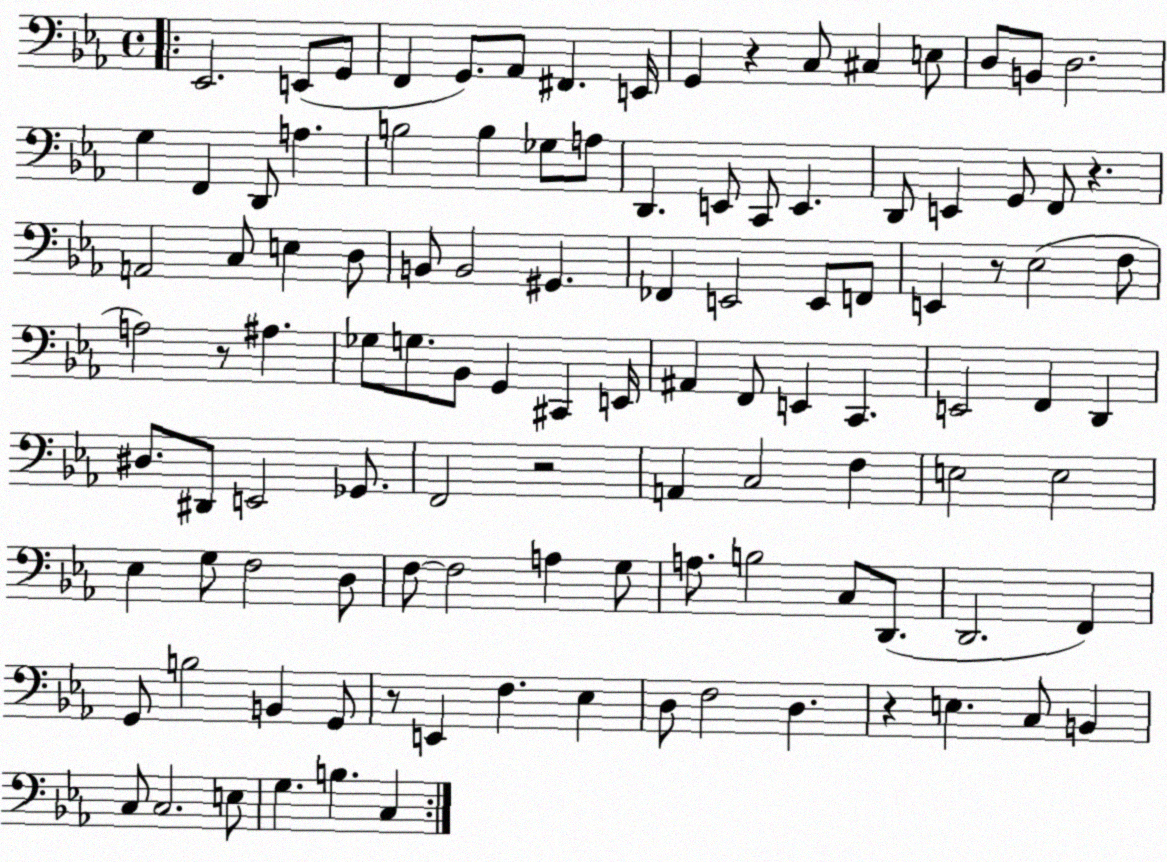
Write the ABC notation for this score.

X:1
T:
M:C
L:1/8
K:Eb clef=bass
|: E,,6 (=E,, G,, | F,,2 G,,3/2) A,, ^F,,3 =E,,/2 | G,,2 z2 C, ^C,2 =E, | D, =B,, D,6 |
G,2 F,,2 D,, =A,3 | =B,4 =B,2 _G, =A, | D,,3 =E,, C,, =E,,3 | D,, =E,,2 G,, F,, z3 |
=A,,4 C, =E,2 D, | =B,, =B,,4 ^G,,3 | _F,,2 =E,,4 =E,, =F,, | =E,,2 z (_E,4 F, |
=A,4) z ^A,3 | _G, =G,3/2 B,, =G,,2 ^C,,2 =E,,/2 | ^A,,2 F,, =E,,2 C,,3 | =E,,4 F,,2 D,,2 |
^D,3/2 ^D,, =E,,4 _G,,3/2 | F,,4 z4 | =A,,2 C,4 F,2 | =E,4 =E,4 |
E,2 G, F,4 D, | F,- F,4 =A,2 G, | =A,3/2 =B,4 C, (D,,3/2 | D,,6 F,,2) |
G,, =B,4 =B,,2 G,, | z =E,,2 F,3 _E,2 | D, F,4 D,3 | z2 =E,3 C, =B,,2 |
C, C,6 =E, | G,3 =B,3 C,2 :|